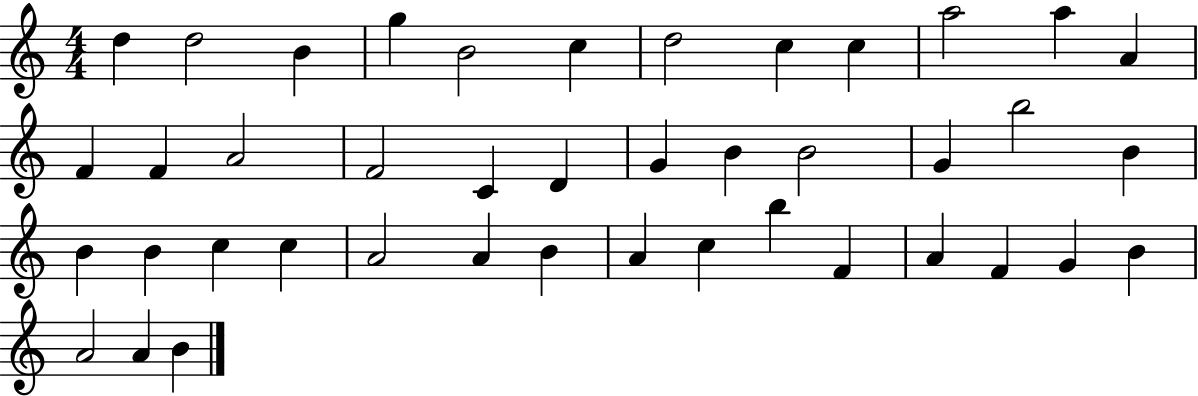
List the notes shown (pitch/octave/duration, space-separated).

D5/q D5/h B4/q G5/q B4/h C5/q D5/h C5/q C5/q A5/h A5/q A4/q F4/q F4/q A4/h F4/h C4/q D4/q G4/q B4/q B4/h G4/q B5/h B4/q B4/q B4/q C5/q C5/q A4/h A4/q B4/q A4/q C5/q B5/q F4/q A4/q F4/q G4/q B4/q A4/h A4/q B4/q